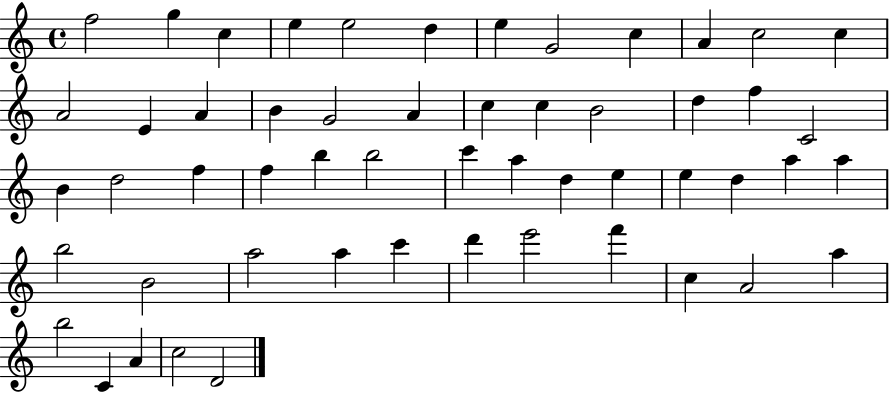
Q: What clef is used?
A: treble